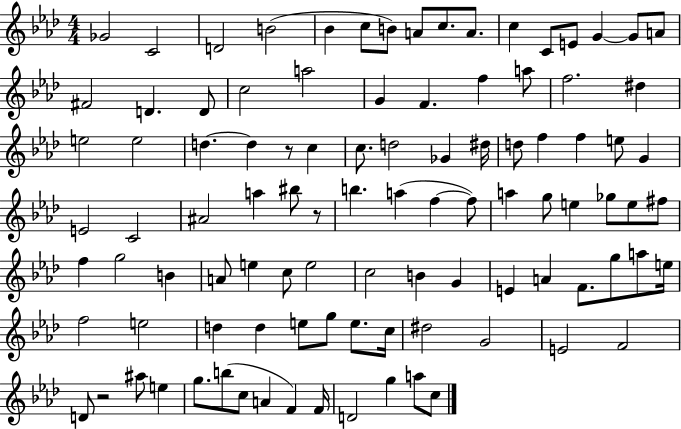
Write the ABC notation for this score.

X:1
T:
M:4/4
L:1/8
K:Ab
_G4 C4 | =D4 (=B4 | B2 c =B) =A c3/2 =A3/2 | c2 C =E G2- G =A |
^F4 =D3 =D | c4 =a4 | G2 F3 f2 =a | f6 ^d2 |
=e4 =e4 | =d3- =d2 z c2 | c3/2 =d4 _G2 ^d/2 | =d f2 f2 =e G2 |
=E4 C4 | ^A4 =a2 ^b z | =b3 (=a2 f2- f) | =a2 g =e2 _g =e ^f |
f2 g4 =B2 | =A =e2 c =e4 | c4 =B2 G2 | =E2 =A2 F3/2 g =a =e/2 |
f4 =e4 | =d2 =d2 =e g =e3/2 c/2 | ^d4 G4 | =E4 F4 |
=D z4 ^a =e2 | g3/2 (=b c =A2 F2) F/2 | =D4 g2 =a c |]